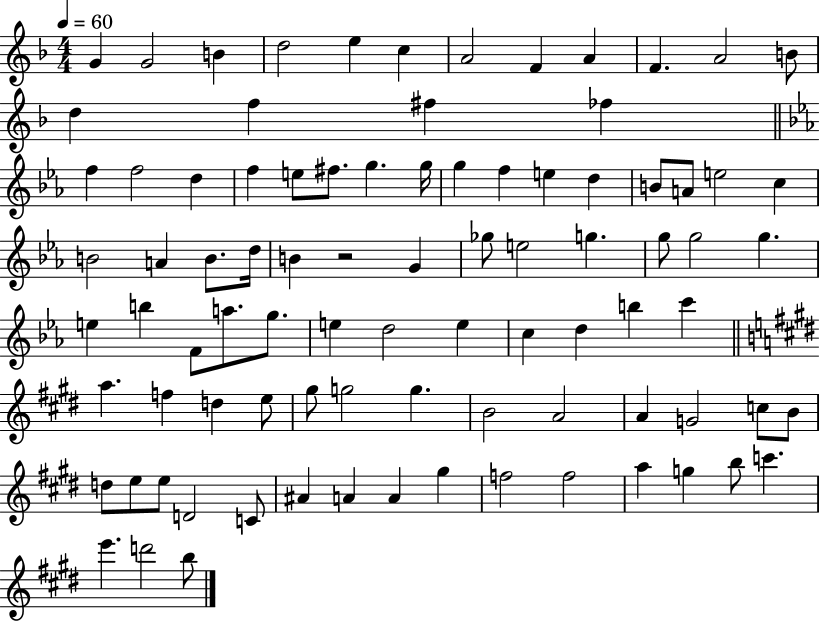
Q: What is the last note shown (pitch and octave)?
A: B5